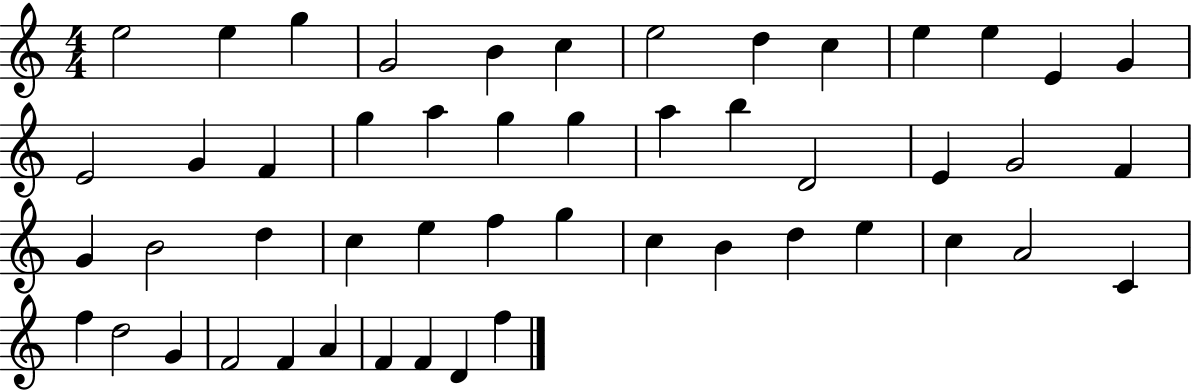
E5/h E5/q G5/q G4/h B4/q C5/q E5/h D5/q C5/q E5/q E5/q E4/q G4/q E4/h G4/q F4/q G5/q A5/q G5/q G5/q A5/q B5/q D4/h E4/q G4/h F4/q G4/q B4/h D5/q C5/q E5/q F5/q G5/q C5/q B4/q D5/q E5/q C5/q A4/h C4/q F5/q D5/h G4/q F4/h F4/q A4/q F4/q F4/q D4/q F5/q